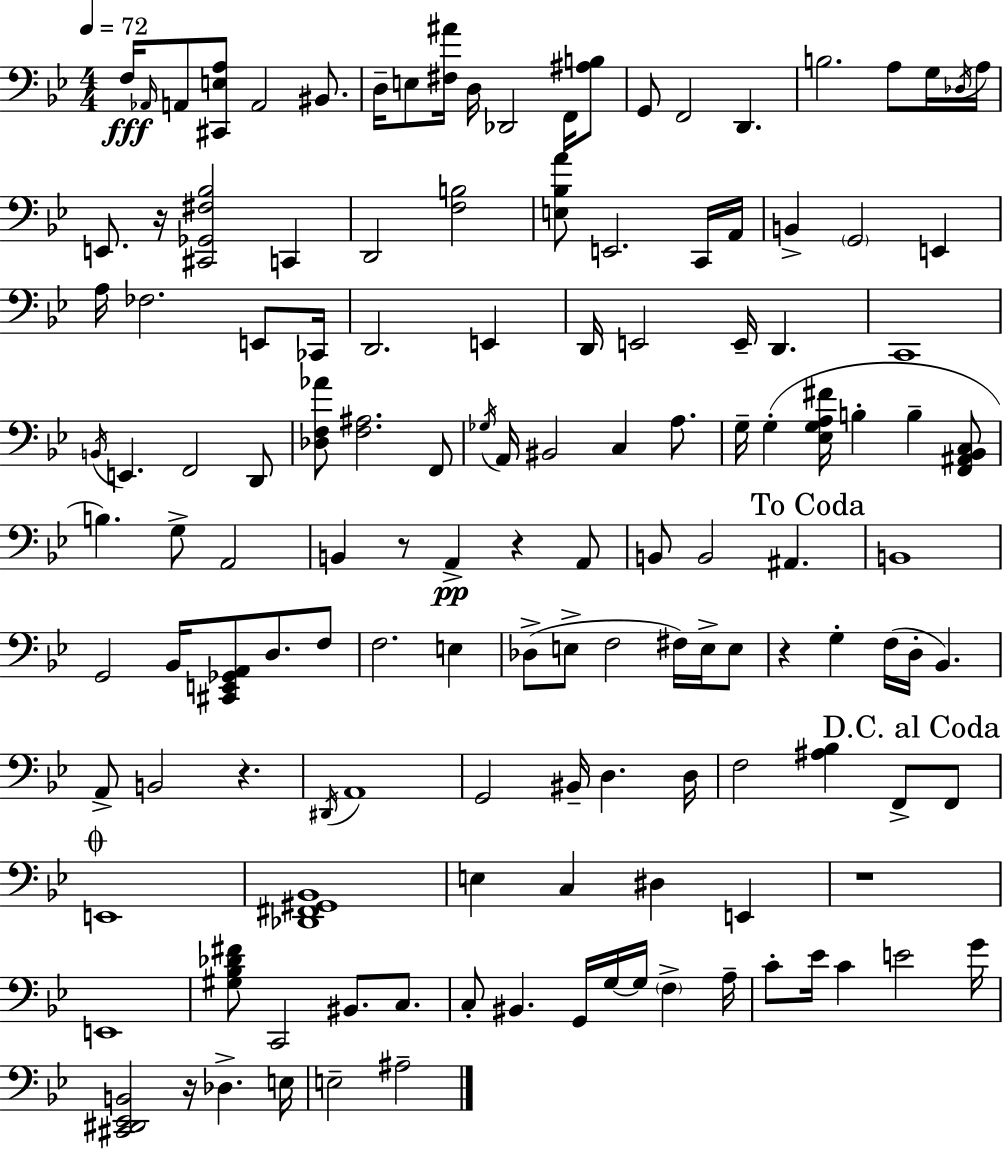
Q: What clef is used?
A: bass